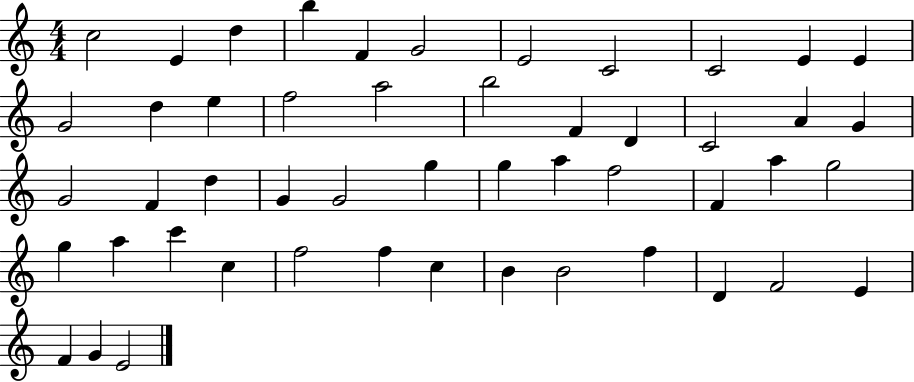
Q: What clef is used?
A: treble